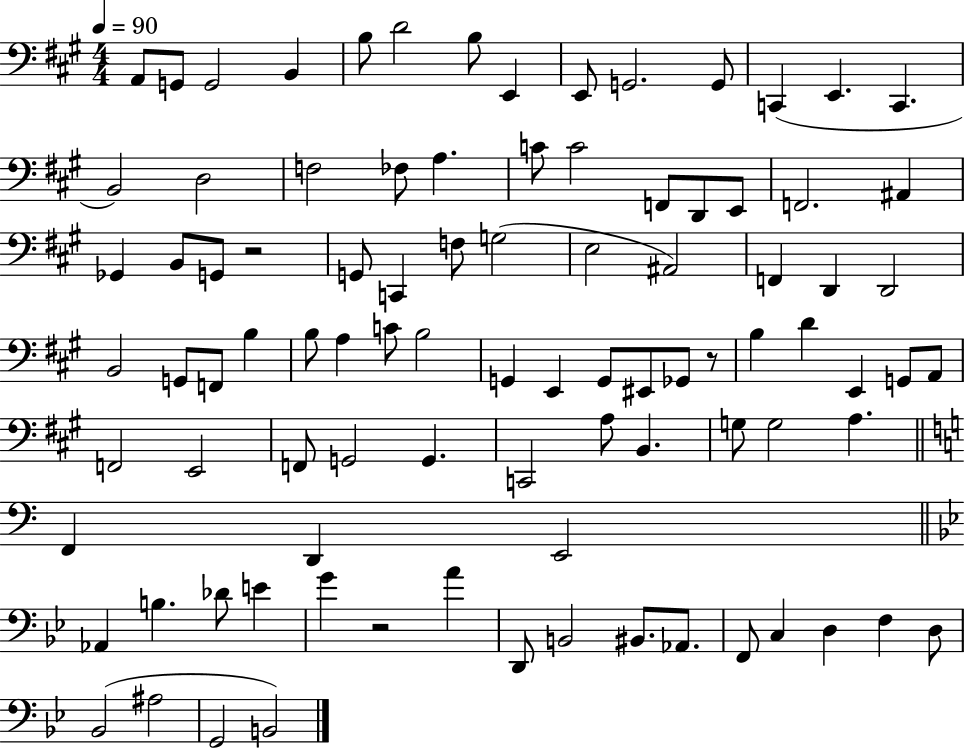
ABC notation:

X:1
T:
M:4/4
L:1/8
Q:1/4=90
K:A clef=bass
A,, =G,, =G,,4 B,,2 | B, D4 B, E,,2 | E,, =G,,6 =G,, | (=C,,2 E,,3 =C,,3 |
B,,4) D,4 | =F,4 _F, A,3 | =C =C4 =F,, D,, E,, | =F,,6 ^A,,2 |
_G,,2 B,, =G,, z4 | =G,, =C,,2 =F, (=G,4 | E,4 ^A,,4) | =F,,2 D,,2 D,,4 |
B,,4 =G,, =F,, B,2 | B, A,2 =C B,4 | =G,,2 E,,2 =G,, ^E,, _G,, z | B,2 D2 E,,2 =G,, A,, |
=F,,4 E,,4 | =F,, =G,,4 =G,,3 | =C,,4 A, B,,3 | =G, =G,4 A,3 ||
K:Am clef=bass
F,,2 D,,2 E,,4 ||
K:Gm clef=bass
_A,,2 =B,3 _D =E2 | G2 z4 A2 | D,, =B,,4 ^B,,3/2 _A,,3/2 | F,, C,2 D,2 F,2 D, |
(B,,4 ^A,4 | G,,4 =B,,4) |]